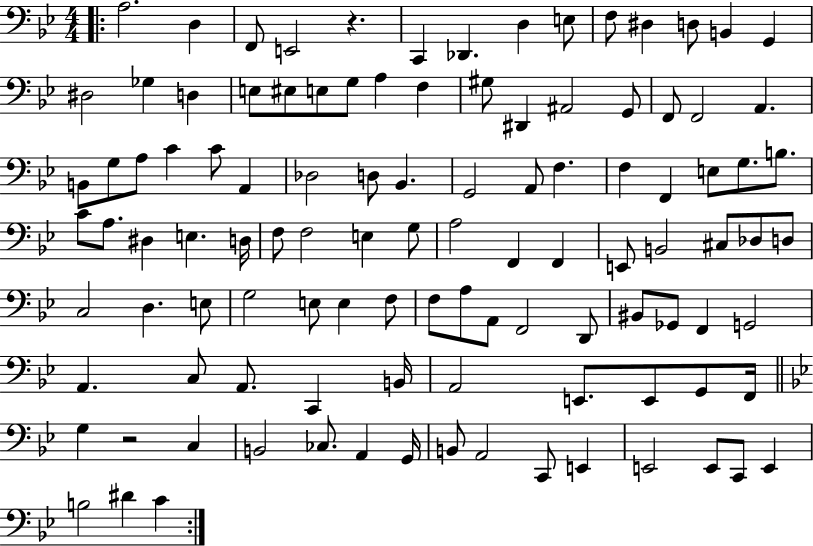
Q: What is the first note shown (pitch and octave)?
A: A3